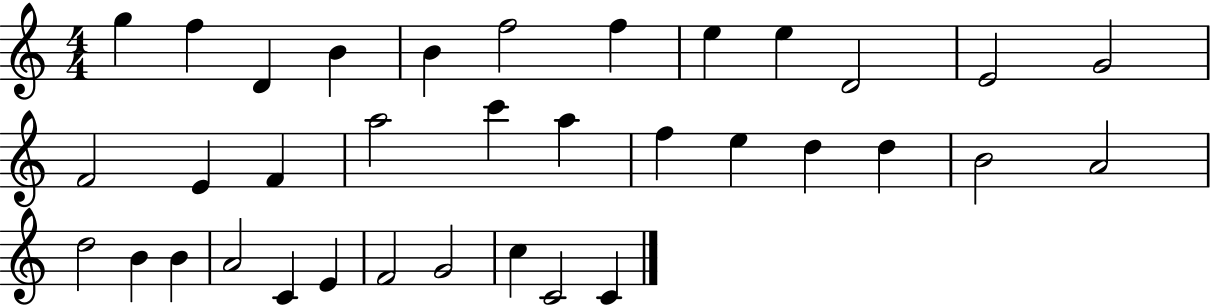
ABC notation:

X:1
T:
M:4/4
L:1/8
K:C
g2 f2 D2 B2 | B2 f4 f2 | e2 e2 D4 | E4 G4 |
F4 E2 F2 | a4 c'2 a2 | f2 e2 d2 d2 | B4 A4 |
d4 B2 B2 | A4 C2 E2 | F4 G4 | c2 C4 C2 |]